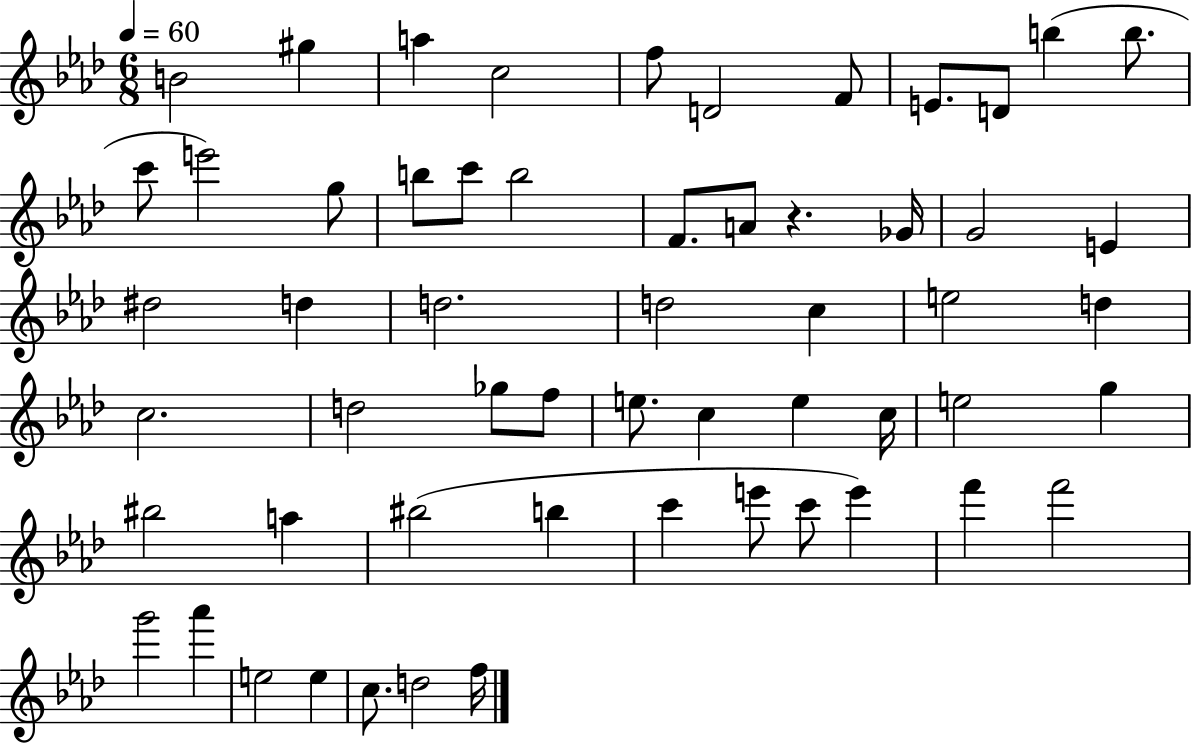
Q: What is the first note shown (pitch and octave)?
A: B4